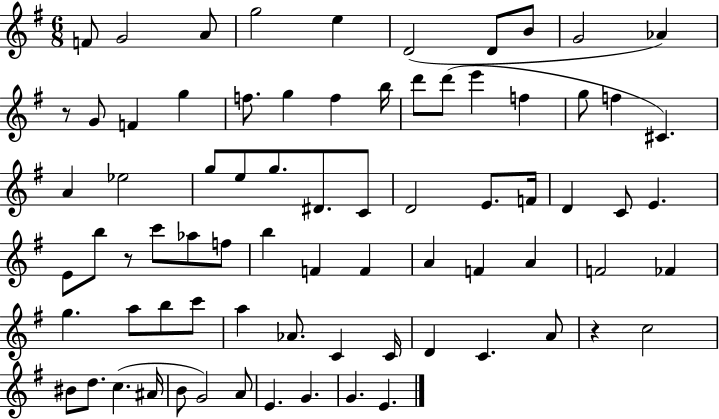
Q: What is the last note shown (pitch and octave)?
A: E4